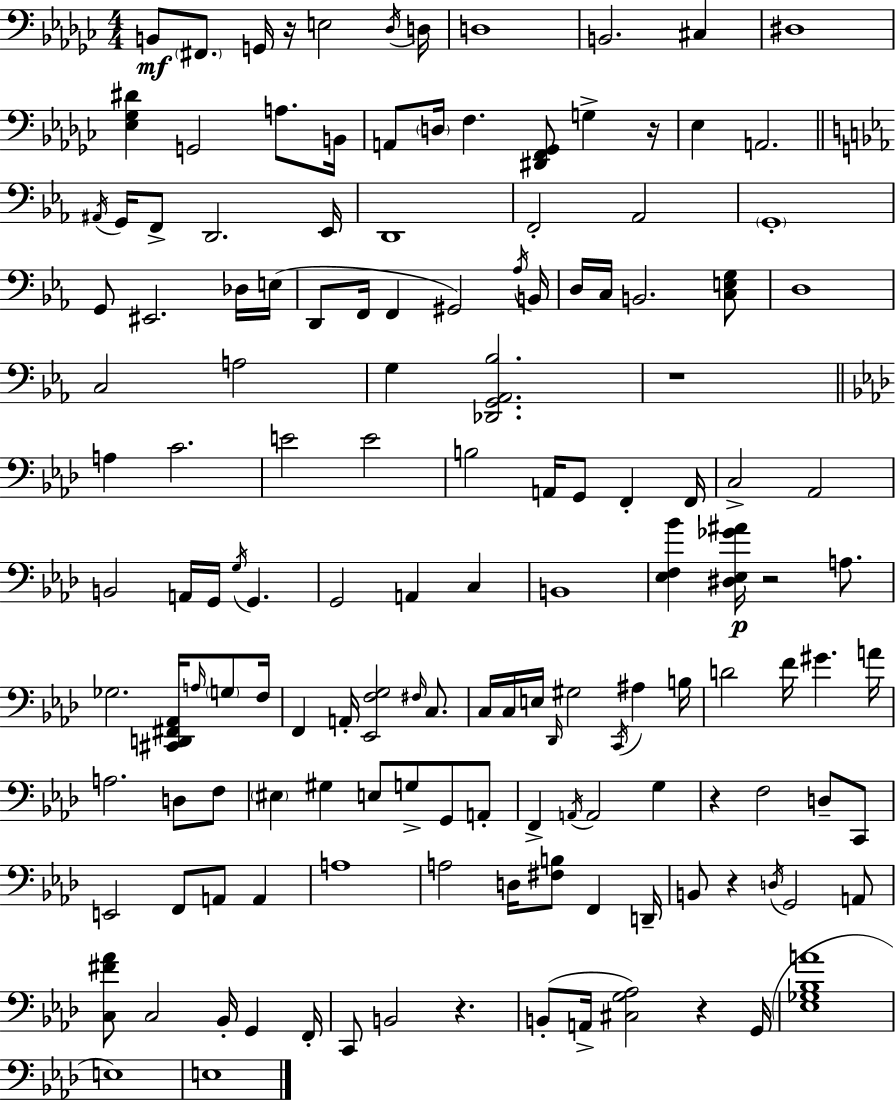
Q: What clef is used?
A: bass